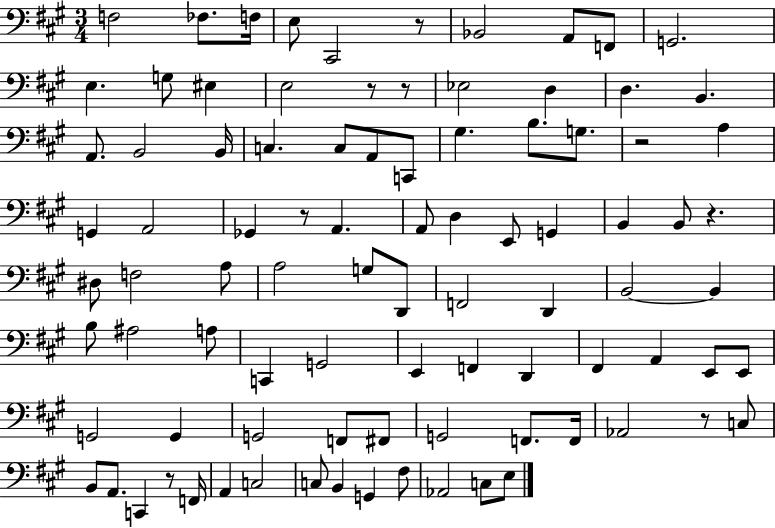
F3/h Fb3/e. F3/s E3/e C#2/h R/e Bb2/h A2/e F2/e G2/h. E3/q. G3/e E#3/q E3/h R/e R/e Eb3/h D3/q D3/q. B2/q. A2/e. B2/h B2/s C3/q. C3/e A2/e C2/e G#3/q. B3/e. G3/e. R/h A3/q G2/q A2/h Gb2/q R/e A2/q. A2/e D3/q E2/e G2/q B2/q B2/e R/q. D#3/e F3/h A3/e A3/h G3/e D2/e F2/h D2/q B2/h B2/q B3/e A#3/h A3/e C2/q G2/h E2/q F2/q D2/q F#2/q A2/q E2/e E2/e G2/h G2/q G2/h F2/e F#2/e G2/h F2/e. F2/s Ab2/h R/e C3/e B2/e A2/e. C2/q R/e F2/s A2/q C3/h C3/e B2/q G2/q F#3/e Ab2/h C3/e E3/e